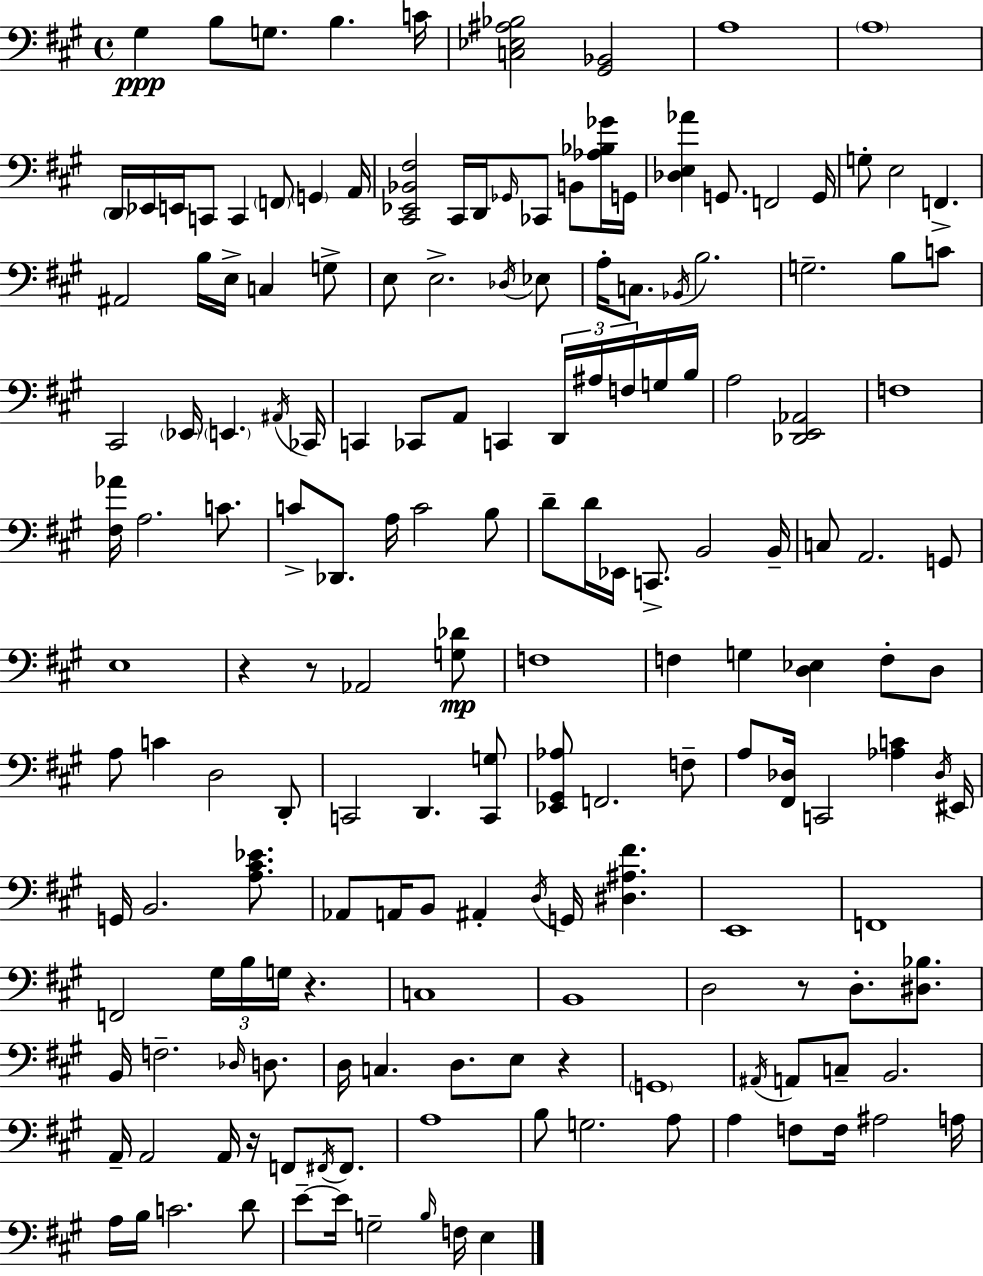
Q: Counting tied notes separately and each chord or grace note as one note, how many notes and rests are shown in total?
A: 172